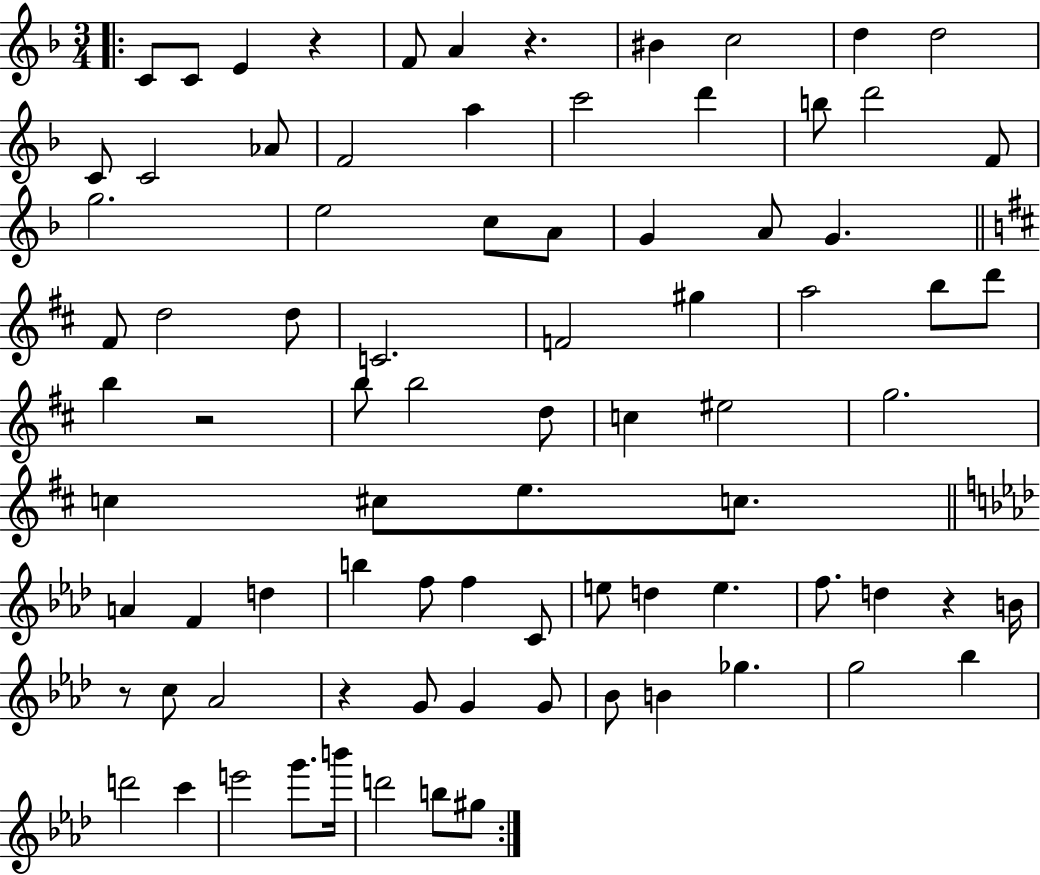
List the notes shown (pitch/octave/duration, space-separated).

C4/e C4/e E4/q R/q F4/e A4/q R/q. B#4/q C5/h D5/q D5/h C4/e C4/h Ab4/e F4/h A5/q C6/h D6/q B5/e D6/h F4/e G5/h. E5/h C5/e A4/e G4/q A4/e G4/q. F#4/e D5/h D5/e C4/h. F4/h G#5/q A5/h B5/e D6/e B5/q R/h B5/e B5/h D5/e C5/q E#5/h G5/h. C5/q C#5/e E5/e. C5/e. A4/q F4/q D5/q B5/q F5/e F5/q C4/e E5/e D5/q E5/q. F5/e. D5/q R/q B4/s R/e C5/e Ab4/h R/q G4/e G4/q G4/e Bb4/e B4/q Gb5/q. G5/h Bb5/q D6/h C6/q E6/h G6/e. B6/s D6/h B5/e G#5/e